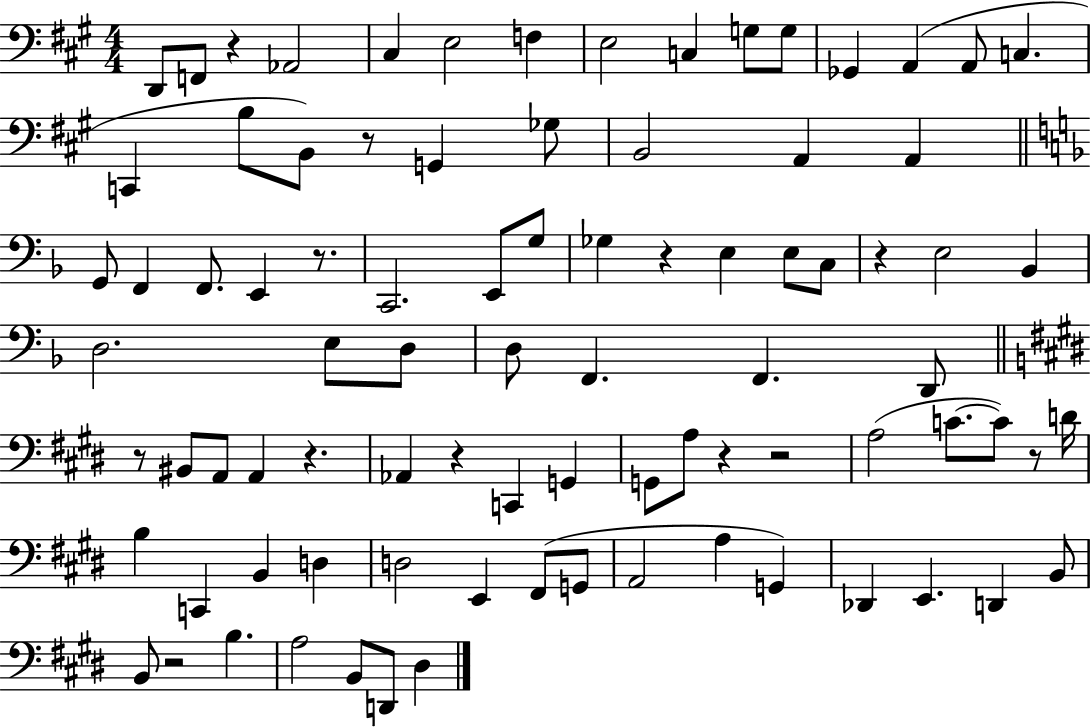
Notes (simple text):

D2/e F2/e R/q Ab2/h C#3/q E3/h F3/q E3/h C3/q G3/e G3/e Gb2/q A2/q A2/e C3/q. C2/q B3/e B2/e R/e G2/q Gb3/e B2/h A2/q A2/q G2/e F2/q F2/e. E2/q R/e. C2/h. E2/e G3/e Gb3/q R/q E3/q E3/e C3/e R/q E3/h Bb2/q D3/h. E3/e D3/e D3/e F2/q. F2/q. D2/e R/e B#2/e A2/e A2/q R/q. Ab2/q R/q C2/q G2/q G2/e A3/e R/q R/h A3/h C4/e. C4/e R/e D4/s B3/q C2/q B2/q D3/q D3/h E2/q F#2/e G2/e A2/h A3/q G2/q Db2/q E2/q. D2/q B2/e B2/e R/h B3/q. A3/h B2/e D2/e D#3/q